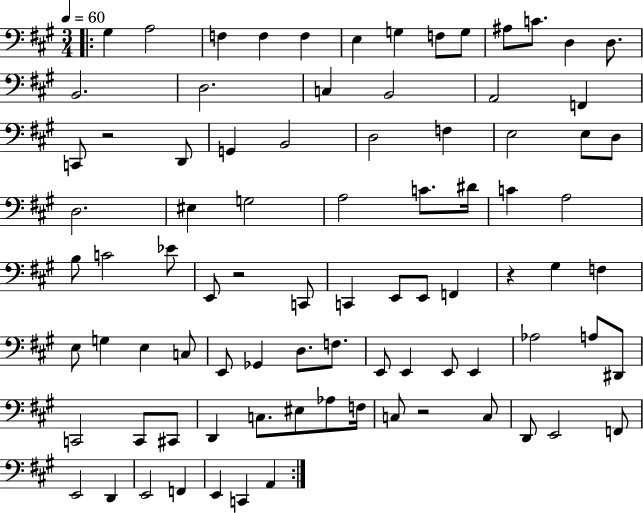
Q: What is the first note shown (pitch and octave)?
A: G#3